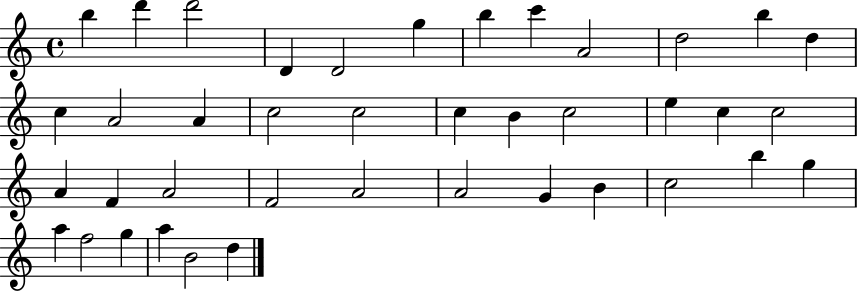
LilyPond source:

{
  \clef treble
  \time 4/4
  \defaultTimeSignature
  \key c \major
  b''4 d'''4 d'''2 | d'4 d'2 g''4 | b''4 c'''4 a'2 | d''2 b''4 d''4 | \break c''4 a'2 a'4 | c''2 c''2 | c''4 b'4 c''2 | e''4 c''4 c''2 | \break a'4 f'4 a'2 | f'2 a'2 | a'2 g'4 b'4 | c''2 b''4 g''4 | \break a''4 f''2 g''4 | a''4 b'2 d''4 | \bar "|."
}